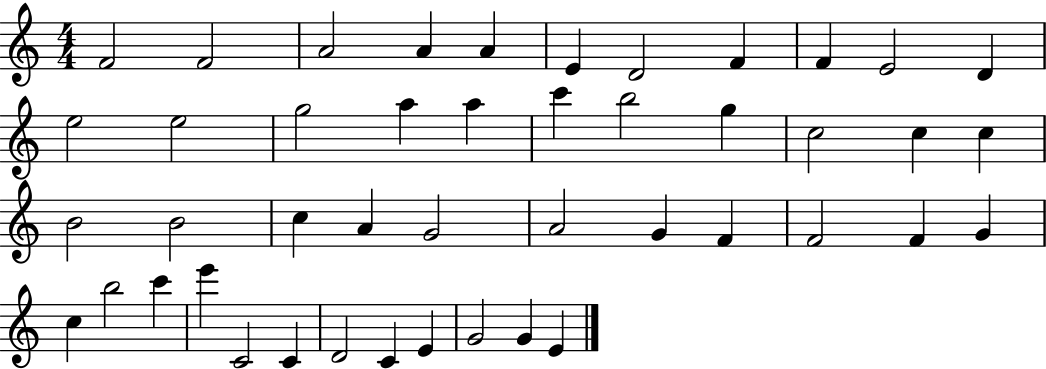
{
  \clef treble
  \numericTimeSignature
  \time 4/4
  \key c \major
  f'2 f'2 | a'2 a'4 a'4 | e'4 d'2 f'4 | f'4 e'2 d'4 | \break e''2 e''2 | g''2 a''4 a''4 | c'''4 b''2 g''4 | c''2 c''4 c''4 | \break b'2 b'2 | c''4 a'4 g'2 | a'2 g'4 f'4 | f'2 f'4 g'4 | \break c''4 b''2 c'''4 | e'''4 c'2 c'4 | d'2 c'4 e'4 | g'2 g'4 e'4 | \break \bar "|."
}